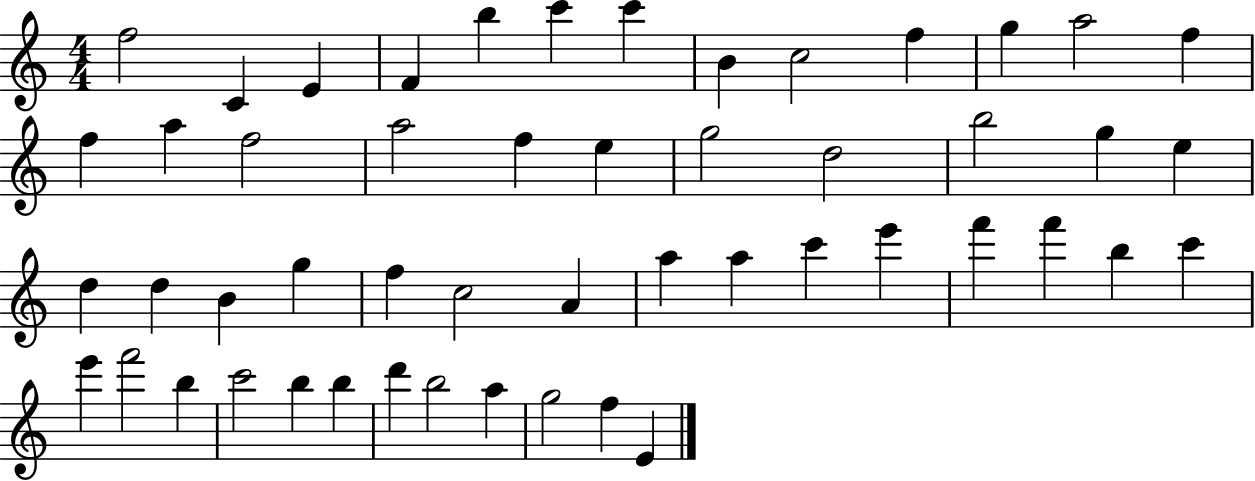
{
  \clef treble
  \numericTimeSignature
  \time 4/4
  \key c \major
  f''2 c'4 e'4 | f'4 b''4 c'''4 c'''4 | b'4 c''2 f''4 | g''4 a''2 f''4 | \break f''4 a''4 f''2 | a''2 f''4 e''4 | g''2 d''2 | b''2 g''4 e''4 | \break d''4 d''4 b'4 g''4 | f''4 c''2 a'4 | a''4 a''4 c'''4 e'''4 | f'''4 f'''4 b''4 c'''4 | \break e'''4 f'''2 b''4 | c'''2 b''4 b''4 | d'''4 b''2 a''4 | g''2 f''4 e'4 | \break \bar "|."
}